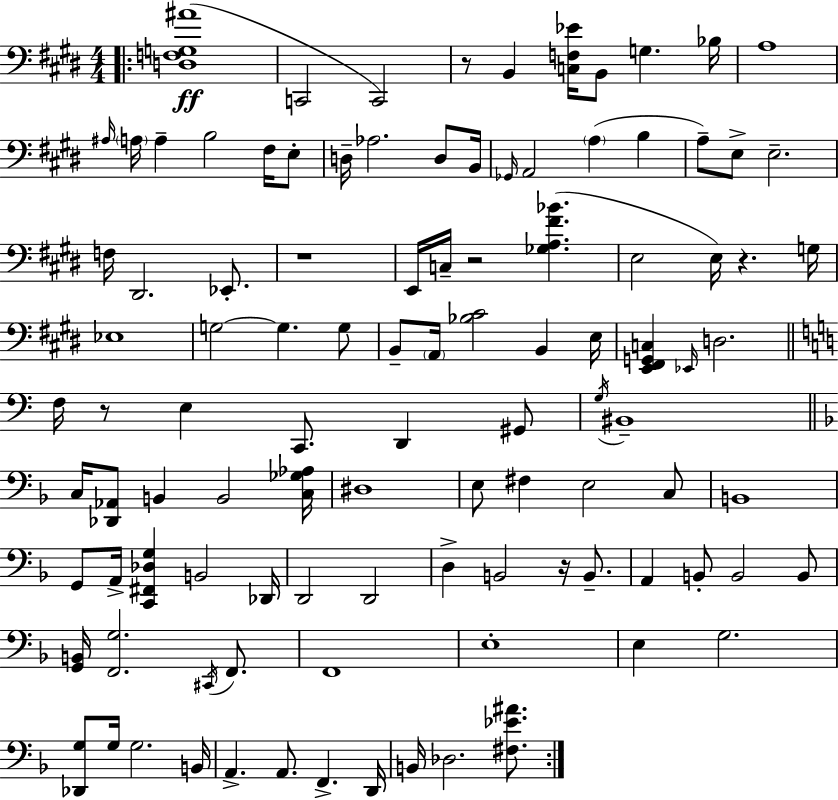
X:1
T:
M:4/4
L:1/8
K:E clef=bass
|: (!ff![=D,=F,=G,^A]8 | =C,,4 =C,,4) | z B,,2 [=C,=F,_E]/2 B,, =G,3 _B,/2 | A,8 |
{^A,/2} =A,/2 !tenuto!=A,2 B,4 F,/2 .E, | !tenuto!=D,/2 _A,6 =D, B,,/2 | {_G,,/2} A,,4 (A,2 B,2 | !tenuto!A,) !accent!E, !tenuto!E,6 |
=F,/2 D,,6 ._E,,3/2 | z8 | E,,/2 !tenuto!=C,/2 z4 ([_G,A,F_B]3 | E,4 E,/2) z3 =G,/2 |
_E,8 | =G,4- =G,3 =G, | !tenuto!B,, A,,/2 [_B,C]4 =B,,2 E,/2 | [E,,F,,=G,,=C,]2 {_E,,/2} =D,6 ||
K:Am clef=bass
F,/2 z E,2 C,,3/2 D,,2 ^G,, | {/G,/2} !tenuto!^B,,8 ||
K:Dm clef=bass
C,/2 [_D,,_A,,] =B,,2 =B,,4 [C,_G,_A,]/2 | ^D,8 | E, ^F,2 E,4 C, | =B,,8 |
G,, !accent!A,,/2 [C,,^F,,_D,G,]2 =B,,4 _D,,/2 | D,,4 D,,4 | !accent!D,2 =B,,4 z/2 !tenuto!=B,,3/2 | A,,2 .=B,, =B,,4 =B,, |
[G,,=B,,]/2 [F,,G,]6 {/^C,,/2} F,,3/2 | F,,8 | .E,8 | E,2 G,6 |
[_D,,G,] G,/2 G,6 =B,,/2 | !accent!A,,3 A,,3/2 !accent!F,,3 D,,/2 | =B,,/2 _D,6 [^F,_E^A]3/2 :|